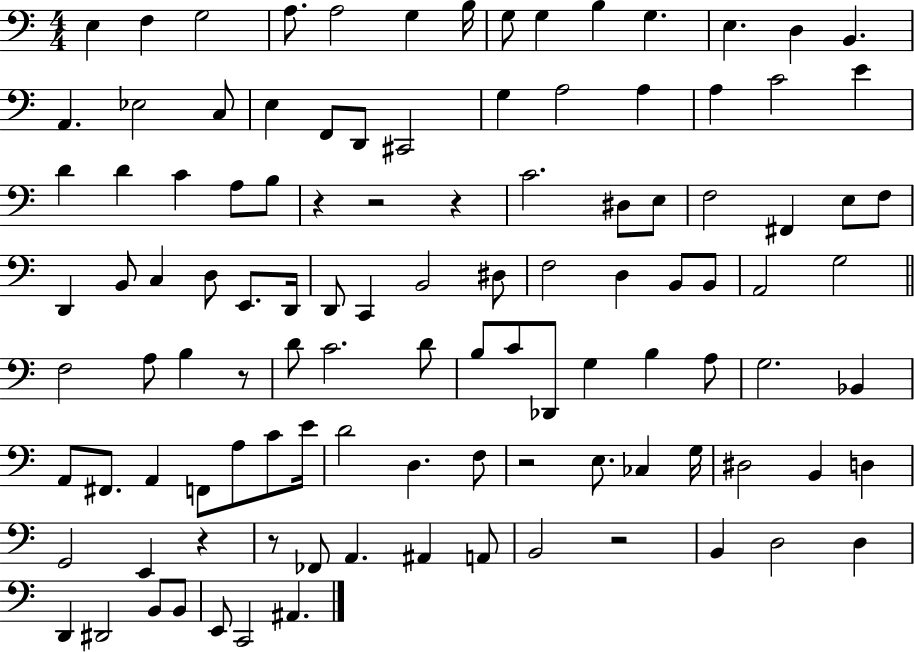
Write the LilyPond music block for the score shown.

{
  \clef bass
  \numericTimeSignature
  \time 4/4
  \key c \major
  e4 f4 g2 | a8. a2 g4 b16 | g8 g4 b4 g4. | e4. d4 b,4. | \break a,4. ees2 c8 | e4 f,8 d,8 cis,2 | g4 a2 a4 | a4 c'2 e'4 | \break d'4 d'4 c'4 a8 b8 | r4 r2 r4 | c'2. dis8 e8 | f2 fis,4 e8 f8 | \break d,4 b,8 c4 d8 e,8. d,16 | d,8 c,4 b,2 dis8 | f2 d4 b,8 b,8 | a,2 g2 | \break \bar "||" \break \key a \minor f2 a8 b4 r8 | d'8 c'2. d'8 | b8 c'8 des,8 g4 b4 a8 | g2. bes,4 | \break a,8 fis,8. a,4 f,8 a8 c'8 e'16 | d'2 d4. f8 | r2 e8. ces4 g16 | dis2 b,4 d4 | \break g,2 e,4 r4 | r8 fes,8 a,4. ais,4 a,8 | b,2 r2 | b,4 d2 d4 | \break d,4 dis,2 b,8 b,8 | e,8 c,2 ais,4. | \bar "|."
}